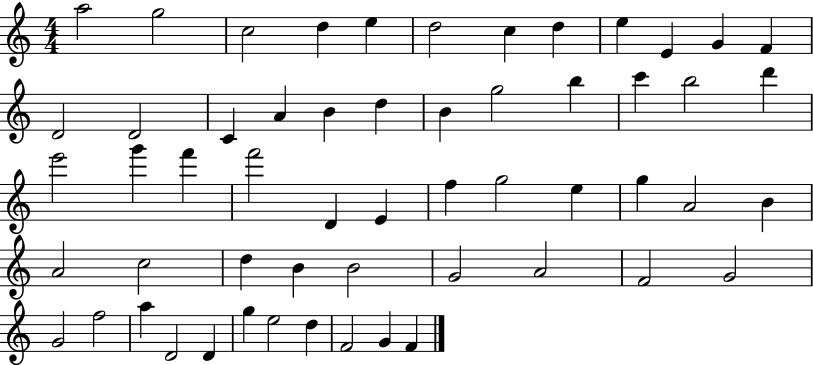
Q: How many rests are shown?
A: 0